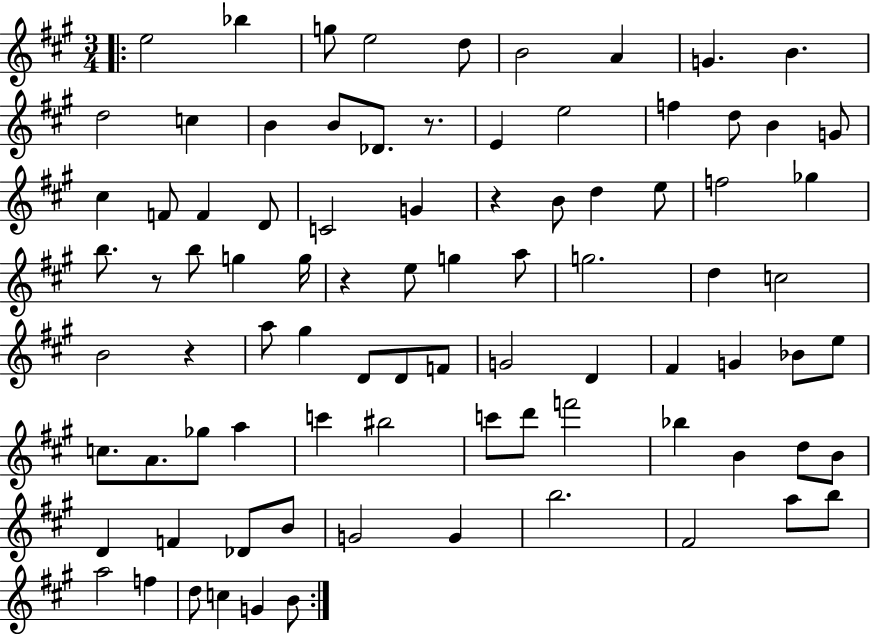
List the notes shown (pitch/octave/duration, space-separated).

E5/h Bb5/q G5/e E5/h D5/e B4/h A4/q G4/q. B4/q. D5/h C5/q B4/q B4/e Db4/e. R/e. E4/q E5/h F5/q D5/e B4/q G4/e C#5/q F4/e F4/q D4/e C4/h G4/q R/q B4/e D5/q E5/e F5/h Gb5/q B5/e. R/e B5/e G5/q G5/s R/q E5/e G5/q A5/e G5/h. D5/q C5/h B4/h R/q A5/e G#5/q D4/e D4/e F4/e G4/h D4/q F#4/q G4/q Bb4/e E5/e C5/e. A4/e. Gb5/e A5/q C6/q B#5/h C6/e D6/e F6/h Bb5/q B4/q D5/e B4/e D4/q F4/q Db4/e B4/e G4/h G4/q B5/h. F#4/h A5/e B5/e A5/h F5/q D5/e C5/q G4/q B4/e